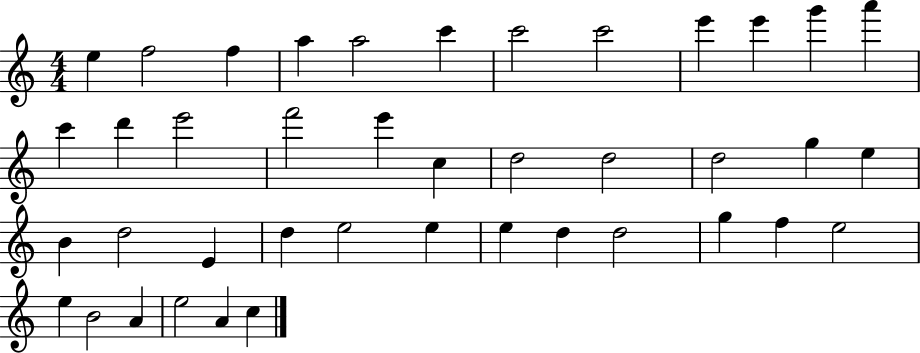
E5/q F5/h F5/q A5/q A5/h C6/q C6/h C6/h E6/q E6/q G6/q A6/q C6/q D6/q E6/h F6/h E6/q C5/q D5/h D5/h D5/h G5/q E5/q B4/q D5/h E4/q D5/q E5/h E5/q E5/q D5/q D5/h G5/q F5/q E5/h E5/q B4/h A4/q E5/h A4/q C5/q